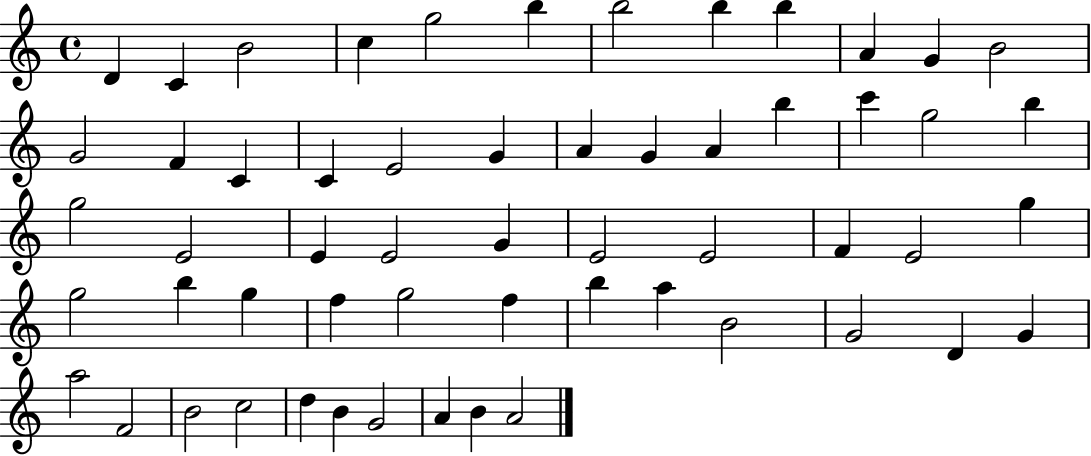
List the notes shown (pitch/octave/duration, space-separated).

D4/q C4/q B4/h C5/q G5/h B5/q B5/h B5/q B5/q A4/q G4/q B4/h G4/h F4/q C4/q C4/q E4/h G4/q A4/q G4/q A4/q B5/q C6/q G5/h B5/q G5/h E4/h E4/q E4/h G4/q E4/h E4/h F4/q E4/h G5/q G5/h B5/q G5/q F5/q G5/h F5/q B5/q A5/q B4/h G4/h D4/q G4/q A5/h F4/h B4/h C5/h D5/q B4/q G4/h A4/q B4/q A4/h